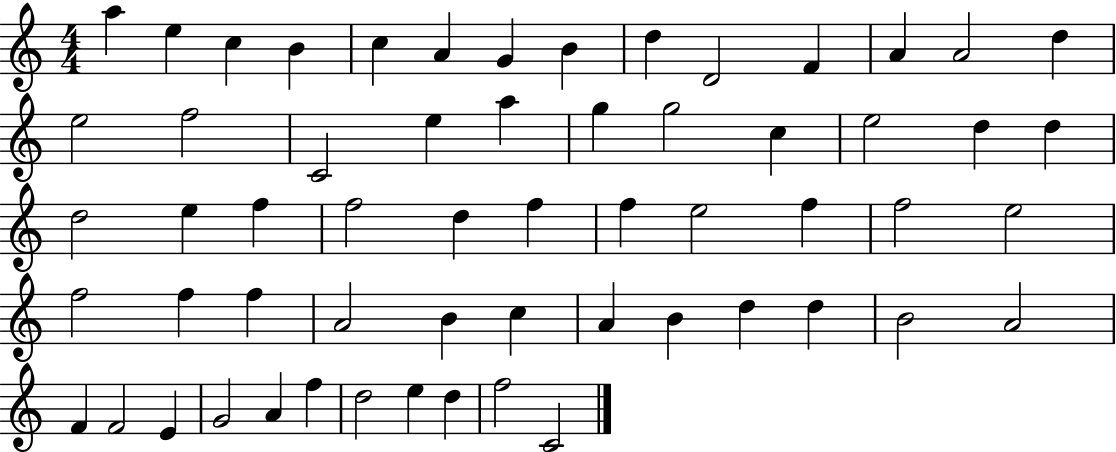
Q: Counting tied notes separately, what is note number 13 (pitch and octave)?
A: A4